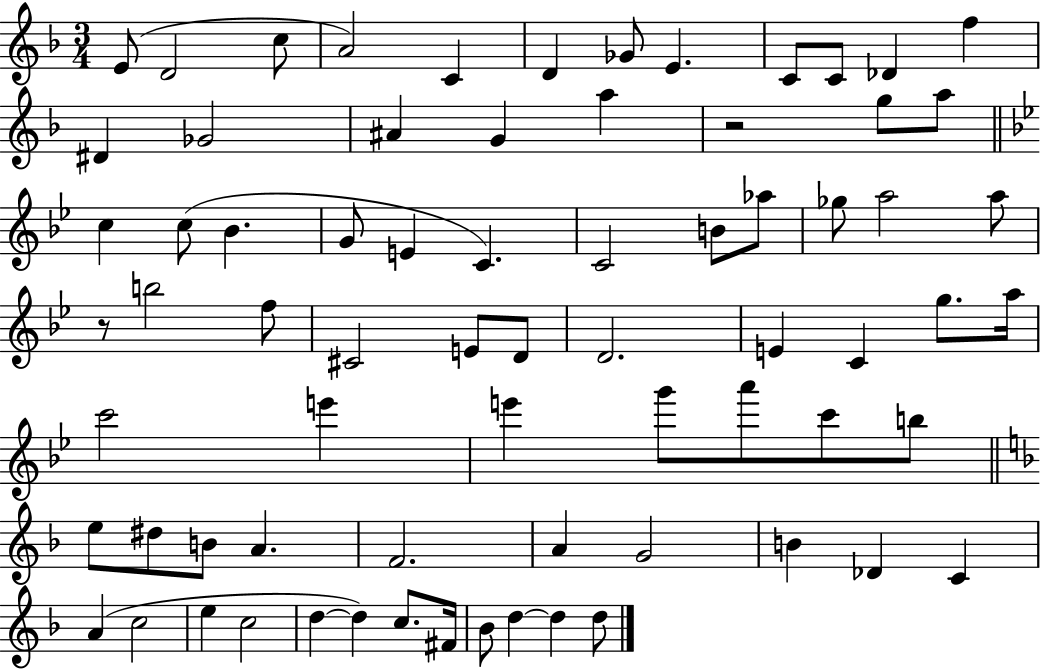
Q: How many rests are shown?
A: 2